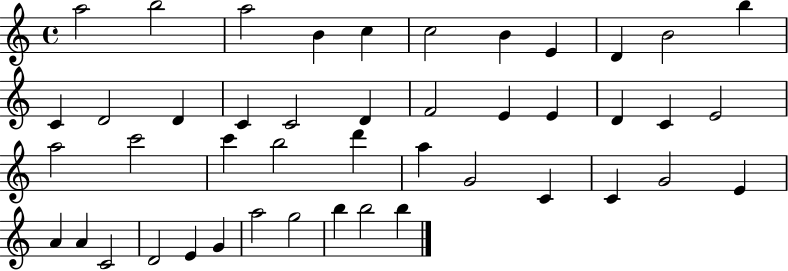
X:1
T:
M:C
L:1/8
K:C
a4 b4 | a4 B2 c2 | c4 B2 E2 | D2 B4 b2 |
C2 D4 D2 | C2 C4 D2 | F4 E2 E2 | D2 C2 E4 |
a4 c'4 | c'2 b4 d'2 | a2 G4 C2 | C2 G4 E2 |
A2 A2 C4 | D4 E2 G2 | a4 g4 | b2 b4 b2 |]